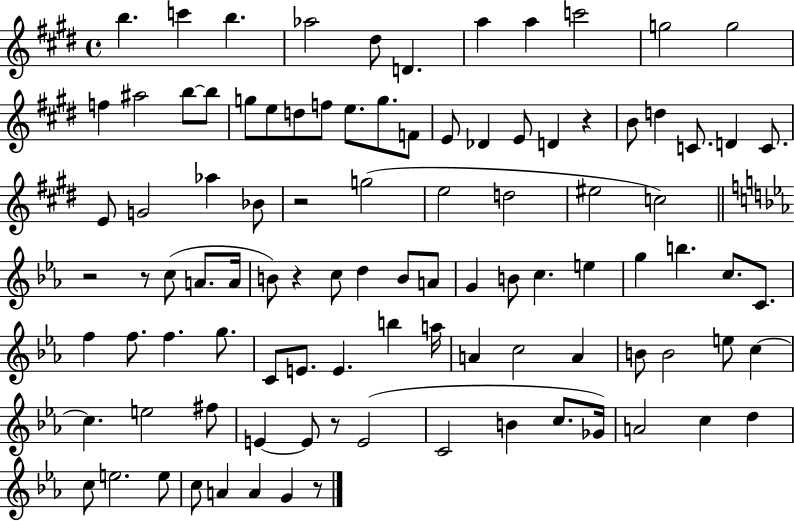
B5/q. C6/q B5/q. Ab5/h D#5/e D4/q. A5/q A5/q C6/h G5/h G5/h F5/q A#5/h B5/e B5/e G5/e E5/e D5/e F5/e E5/e. G5/e. F4/e E4/e Db4/q E4/e D4/q R/q B4/e D5/q C4/e. D4/q C4/e. E4/e G4/h Ab5/q Bb4/e R/h G5/h E5/h D5/h E#5/h C5/h R/h R/e C5/e A4/e. A4/s B4/e R/q C5/e D5/q B4/e A4/e G4/q B4/e C5/q. E5/q G5/q B5/q. C5/e. C4/e. F5/q F5/e. F5/q. G5/e. C4/e E4/e. E4/q. B5/q A5/s A4/q C5/h A4/q B4/e B4/h E5/e C5/q C5/q. E5/h F#5/e E4/q E4/e R/e E4/h C4/h B4/q C5/e. Gb4/s A4/h C5/q D5/q C5/e E5/h. E5/e C5/e A4/q A4/q G4/q R/e